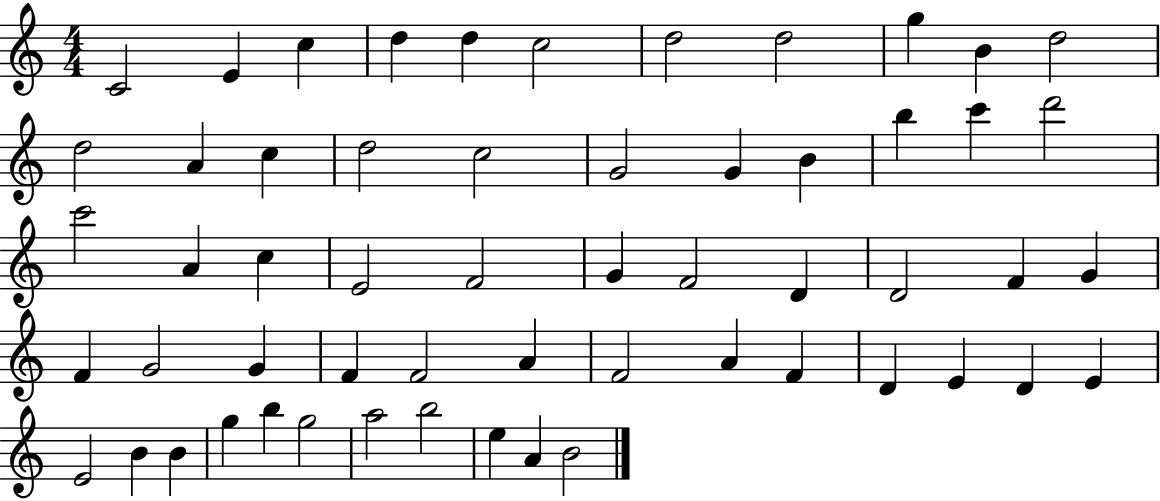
{
  \clef treble
  \numericTimeSignature
  \time 4/4
  \key c \major
  c'2 e'4 c''4 | d''4 d''4 c''2 | d''2 d''2 | g''4 b'4 d''2 | \break d''2 a'4 c''4 | d''2 c''2 | g'2 g'4 b'4 | b''4 c'''4 d'''2 | \break c'''2 a'4 c''4 | e'2 f'2 | g'4 f'2 d'4 | d'2 f'4 g'4 | \break f'4 g'2 g'4 | f'4 f'2 a'4 | f'2 a'4 f'4 | d'4 e'4 d'4 e'4 | \break e'2 b'4 b'4 | g''4 b''4 g''2 | a''2 b''2 | e''4 a'4 b'2 | \break \bar "|."
}